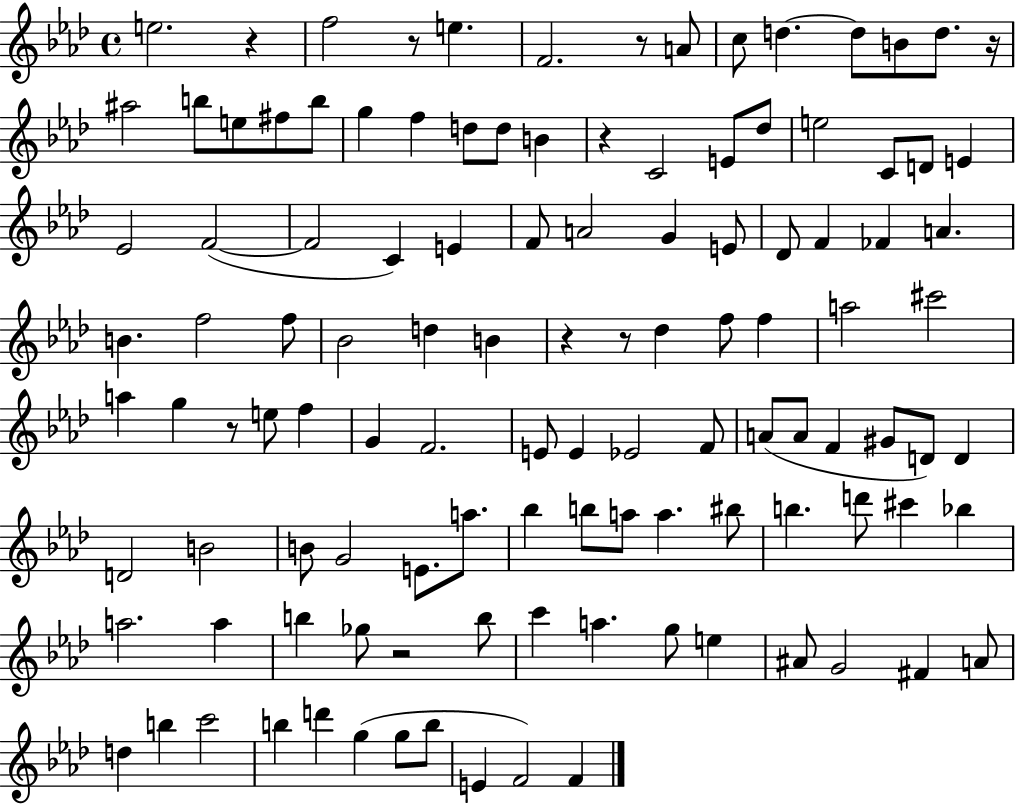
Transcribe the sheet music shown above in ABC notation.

X:1
T:
M:C
L:1/8
K:Ab
=e6 z2 | f4 z =e3 | F6 z =A | c =d3- =d =B =d3/2 z/2 |
^a4 =b =e ^f =b | g2 f2 =d =d =B2 | z2 C4 =E d | =e4 C =D =E2 |
E4 (F4- | F4 C2) =E2 | F =A4 G2 =E | D F2 _F2 =A3 |
=B3 f4 f | B4 =d2 =B2 | z2 z d2 f f2 | =a4 ^c'4 |
=a2 g2 z =e f2 | G2 F6 | =E =E2 _E4 F | (=A =A F2 ^G =D) =D2 |
=D4 =B4 | =B G4 =E3/2 =a3/2 | b2 =b =a =a3 ^b | =b3 =d' ^c'2 _b2 |
=a6 =a2 | =b2 _g z4 =b | c'2 =a3 g =e2 | ^A G4 ^F2 =A |
=d2 =b2 c'4 | =b2 =d'2 (g2 g =b | =E2 F4) F2 |]